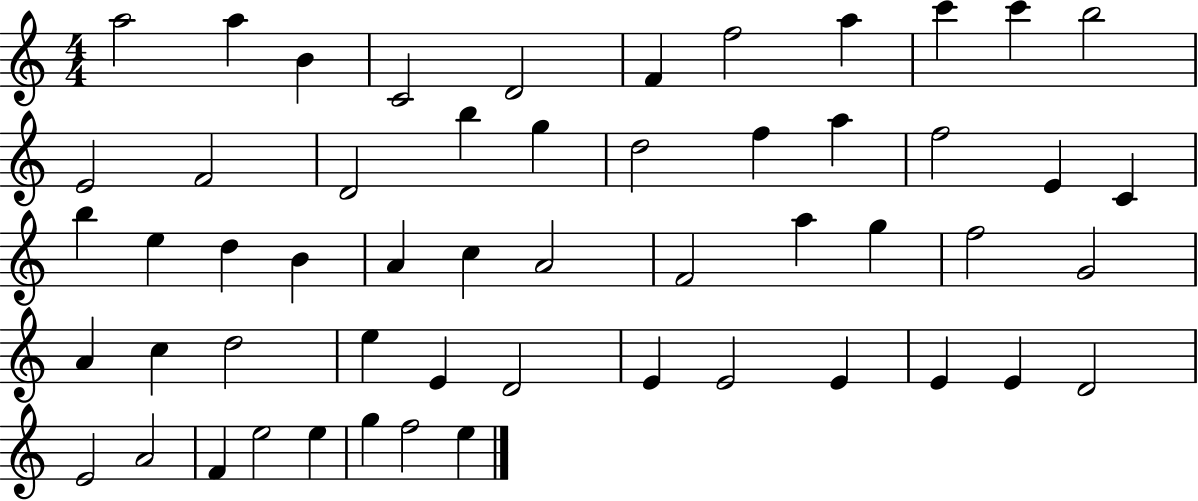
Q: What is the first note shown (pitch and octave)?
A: A5